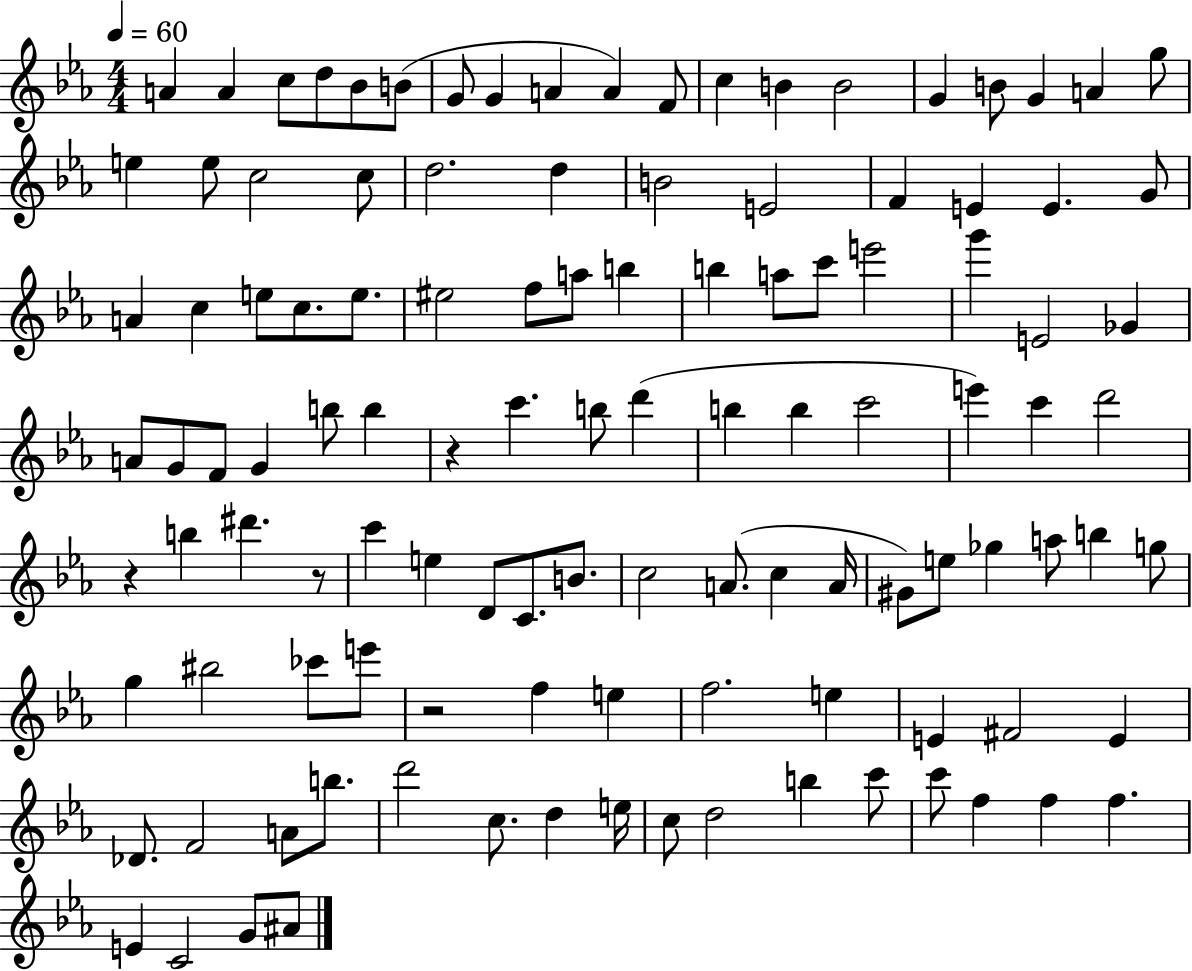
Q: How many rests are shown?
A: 4